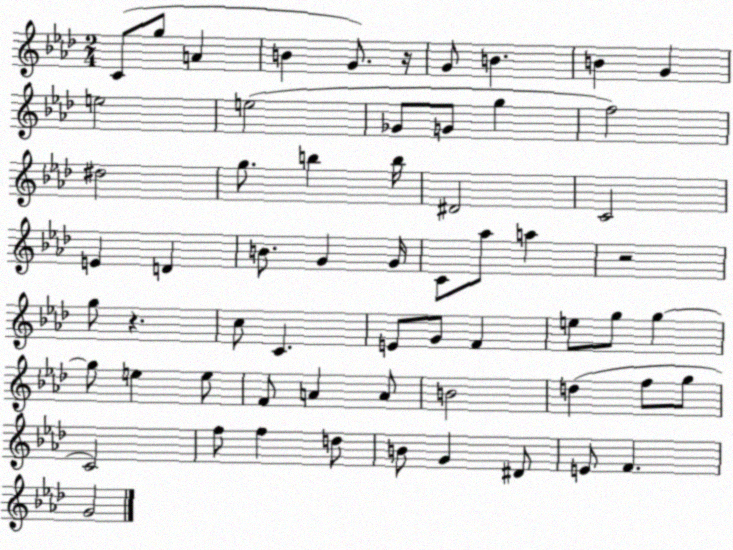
X:1
T:
M:2/4
L:1/8
K:Ab
(C g =A2 | =B2 G3/2) z/2 | G =B3 | =B2 G2 |
=e4 | (=e4 | _G =G =g2 | f4) |
^d4 | g3/2 =b2 =b/2 | ^D4 | C4 |
=E2 =D2 | =B3/2 G2 G/2 | C a =a2 | z4 |
g z3 | c C3 | =E G F2 | =e g g2- |
g =e2 =e | F =A2 =A | =B4 | (=d2 f g |
C4) | f f2 =d | =B G2 ^D | =E F3 |
G4 |]